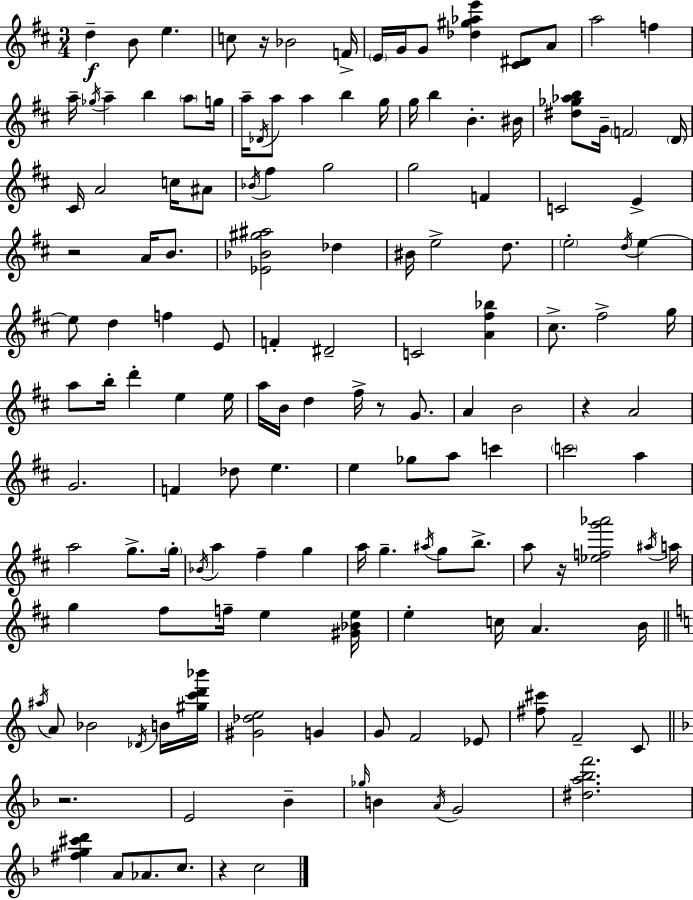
D5/q B4/e E5/q. C5/e R/s Bb4/h F4/s E4/s G4/s G4/e [Db5,G#5,Ab5,E6]/q [C#4,D#4]/e A4/e A5/h F5/q A5/s {Gb5/s} A5/q B5/q A5/e G5/s A5/s {Db4/s} A5/e A5/q B5/q G5/s G5/s B5/q B4/q. B#4/s [D#5,Gb5,Ab5,B5]/e G4/s F4/h D4/s C#4/s A4/h C5/s A#4/e {Bb4/s} F#5/q G5/h G5/h F4/q C4/h E4/q R/h A4/s B4/e. [Eb4,Bb4,G#5,A#5]/h Db5/q B#4/s E5/h D5/e. E5/h {D5/s} E5/q E5/e D5/q F5/q E4/e F4/q D#4/h C4/h [A4,F#5,Bb5]/q C#5/e. F#5/h G5/s A5/e B5/s D6/q E5/q E5/s A5/s B4/s D5/q F#5/s R/e G4/e. A4/q B4/h R/q A4/h G4/h. F4/q Db5/e E5/q. E5/q Gb5/e A5/e C6/q C6/h A5/q A5/h G5/e. G5/s {Bb4/s} A5/q F#5/q G5/q A5/s G5/q. {A#5/s} G5/e B5/e. A5/e R/s [Eb5,F5,G6,Ab6]/h {A#5/s} A5/s G5/q F#5/e F5/s E5/q [G#4,Bb4,E5]/s E5/q C5/s A4/q. B4/s {A#5/s} A4/e Bb4/h {Db4/s} B4/s [G#5,C6,D6,Bb6]/s [G#4,Db5,E5]/h G4/q G4/e F4/h Eb4/e [F#5,C#6]/e F4/h C4/e R/h. E4/h Bb4/q {Gb5/s} B4/q {A4/s} G4/h [D#5,A5,Bb5,F6]/h. [F#5,G5,C#6,D6]/q A4/e Ab4/e. C5/e. R/q C5/h